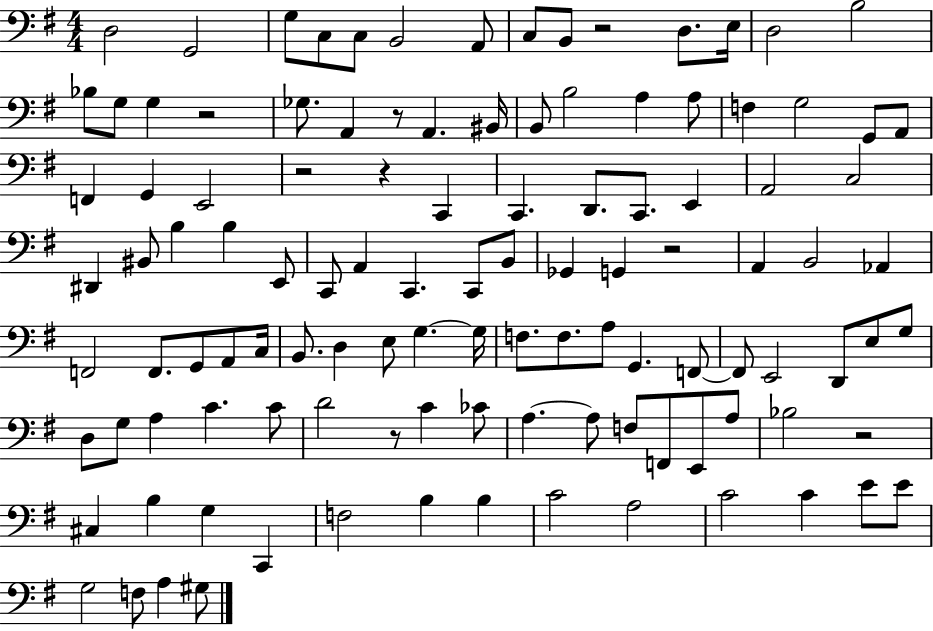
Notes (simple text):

D3/h G2/h G3/e C3/e C3/e B2/h A2/e C3/e B2/e R/h D3/e. E3/s D3/h B3/h Bb3/e G3/e G3/q R/h Gb3/e. A2/q R/e A2/q. B#2/s B2/e B3/h A3/q A3/e F3/q G3/h G2/e A2/e F2/q G2/q E2/h R/h R/q C2/q C2/q. D2/e. C2/e. E2/q A2/h C3/h D#2/q B#2/e B3/q B3/q E2/e C2/e A2/q C2/q. C2/e B2/e Gb2/q G2/q R/h A2/q B2/h Ab2/q F2/h F2/e. G2/e A2/e C3/s B2/e. D3/q E3/e G3/q. G3/s F3/e. F3/e. A3/e G2/q. F2/e F2/e E2/h D2/e E3/e G3/e D3/e G3/e A3/q C4/q. C4/e D4/h R/e C4/q Cb4/e A3/q. A3/e F3/e F2/e E2/e A3/e Bb3/h R/h C#3/q B3/q G3/q C2/q F3/h B3/q B3/q C4/h A3/h C4/h C4/q E4/e E4/e G3/h F3/e A3/q G#3/e